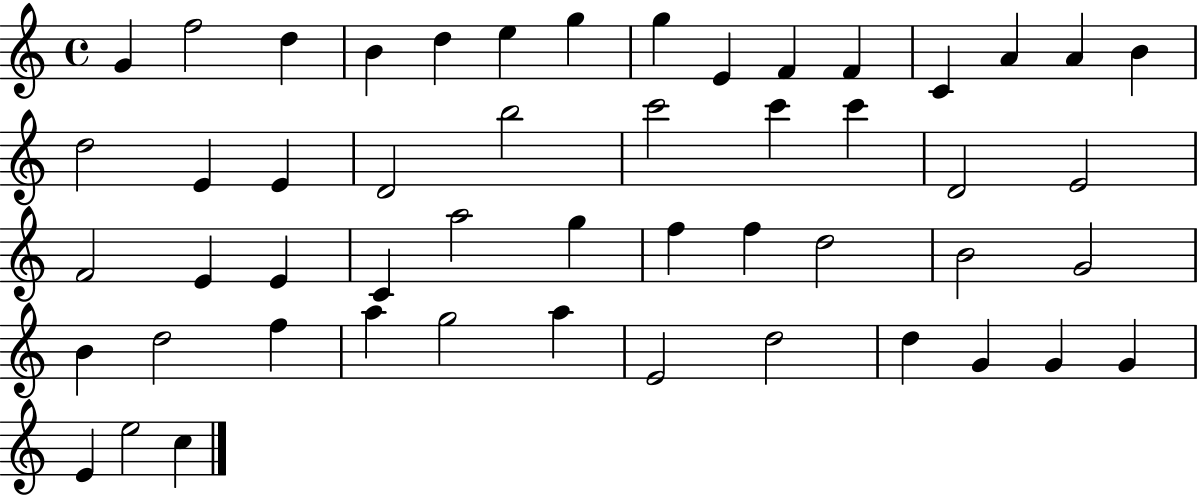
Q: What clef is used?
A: treble